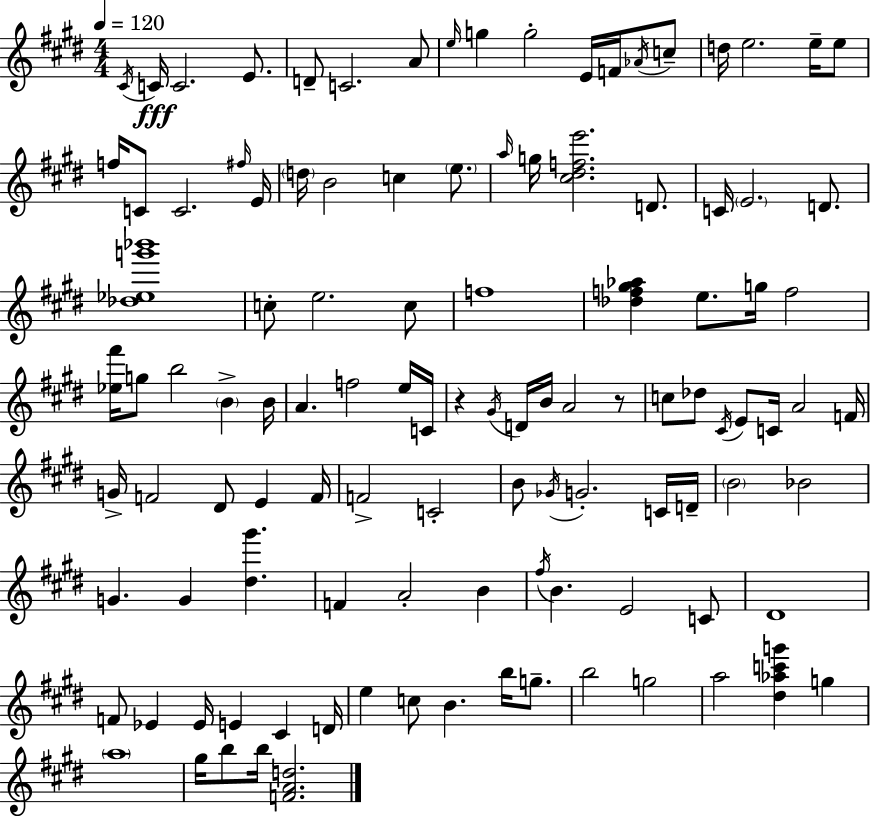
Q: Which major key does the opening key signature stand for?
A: E major